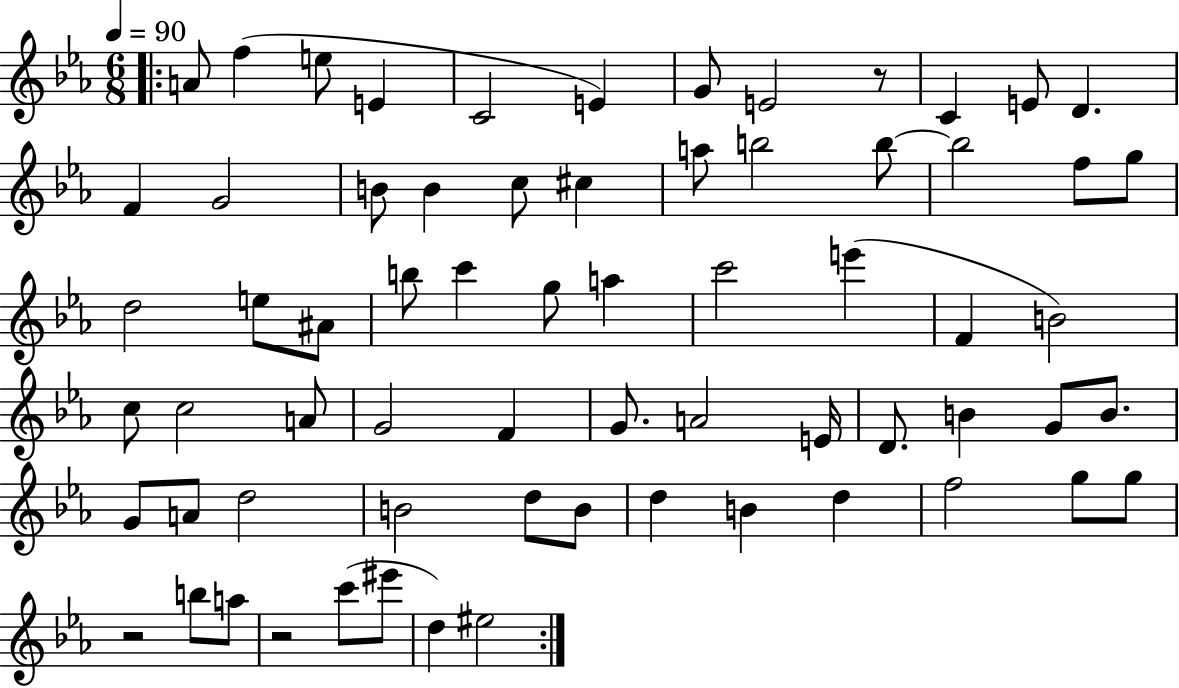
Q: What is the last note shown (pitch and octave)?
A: E#5